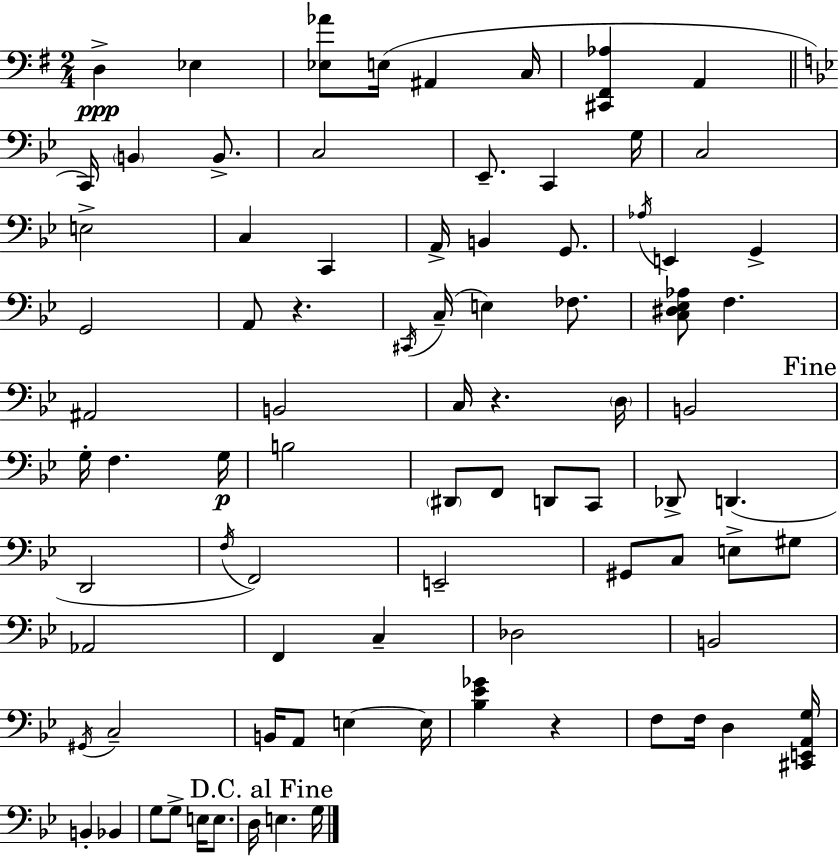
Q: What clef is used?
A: bass